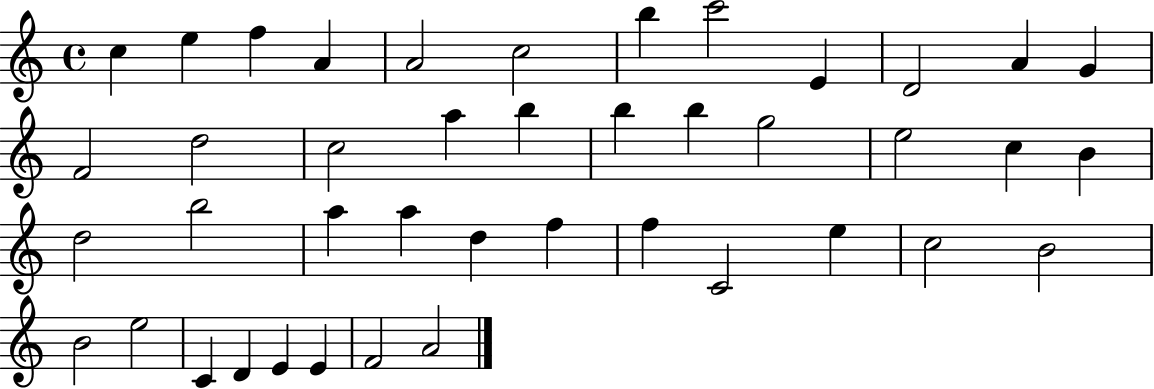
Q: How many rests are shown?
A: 0